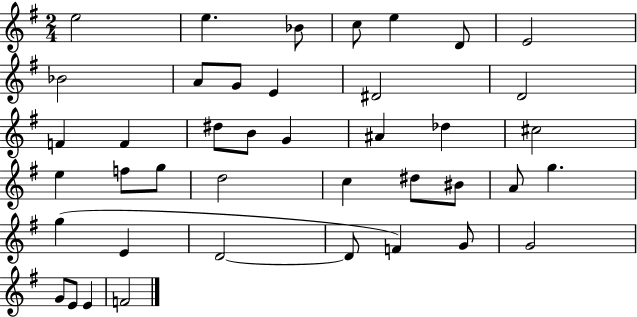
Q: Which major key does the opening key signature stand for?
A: G major